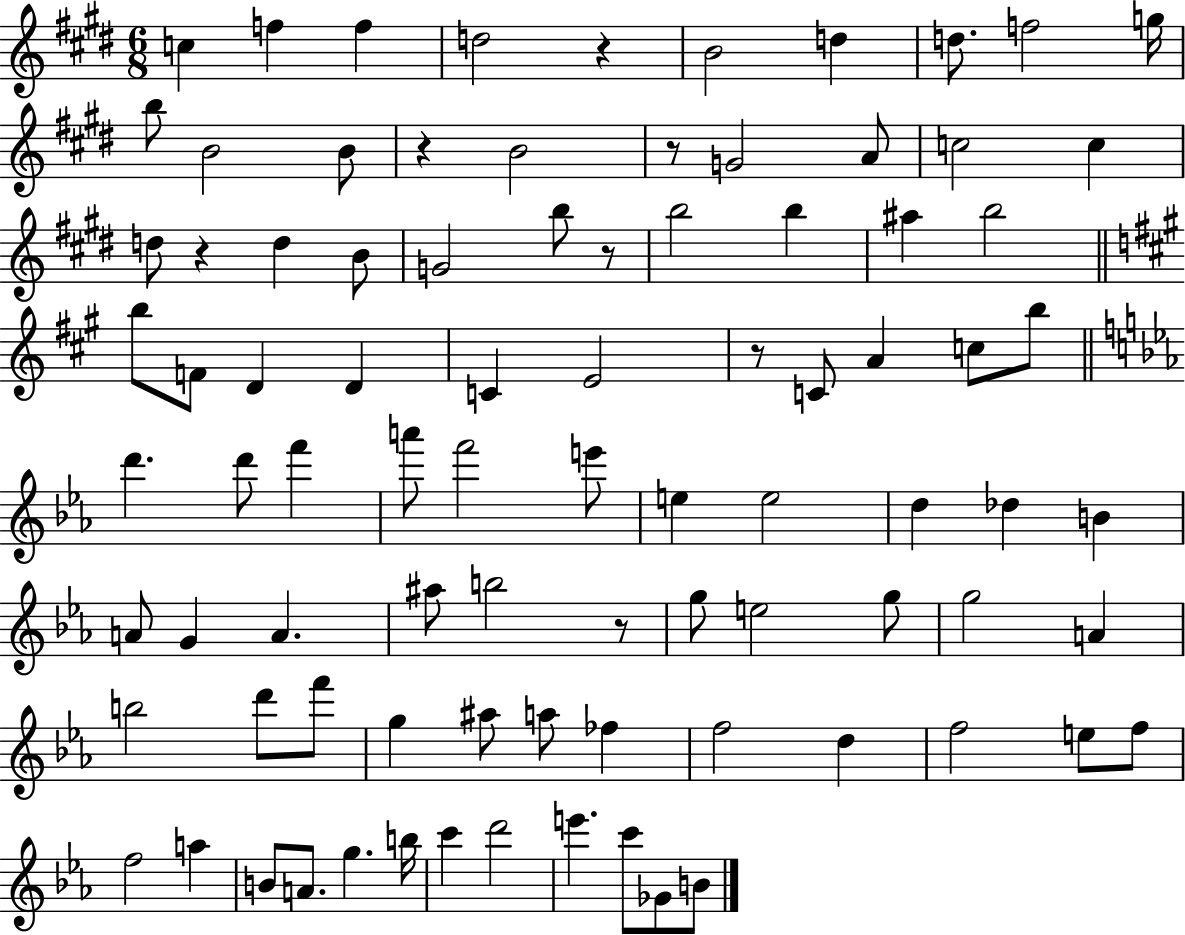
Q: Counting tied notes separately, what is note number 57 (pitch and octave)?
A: A4